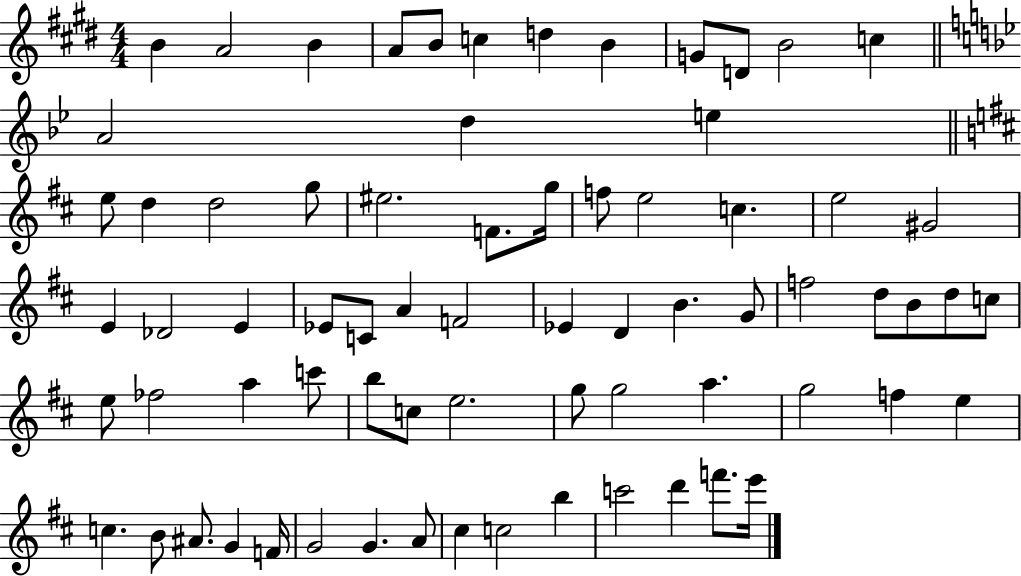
X:1
T:
M:4/4
L:1/8
K:E
B2 A4 B2 | A B =c2 =d2 B2 | =G =D B4 =c2 ||
K:Bb
A4 d2 =e2 ||
K:D
e d2 d4 g | ^e6 =F3/2 g/2 | =f e4 =c3 | e4 ^G4 |
E2 _D4 E2 | _E =C A2 =F4 | _E2 D2 B3 G | =f4 d B d =c |
e _f4 a2 =c' | b =c e6 | g g4 a3 | g4 =f2 e2 |
=c3 B ^A3/2 G2 =F/2 | G4 G3 A | c2 =c4 b2 | =c'4 d'2 =f'3/2 e'/2 |]